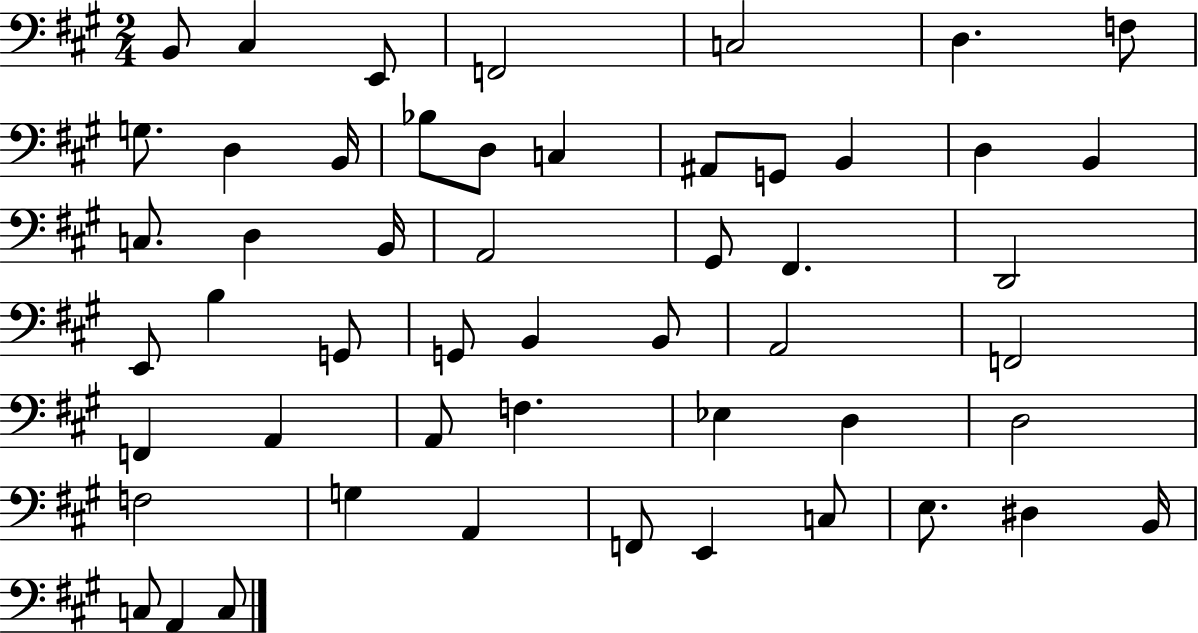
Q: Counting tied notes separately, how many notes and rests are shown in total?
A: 52